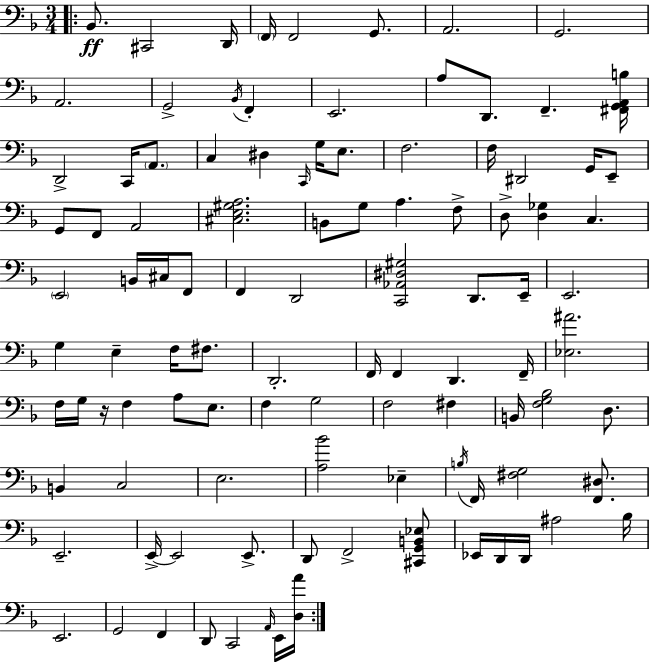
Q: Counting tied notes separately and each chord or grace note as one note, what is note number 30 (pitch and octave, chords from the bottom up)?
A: E2